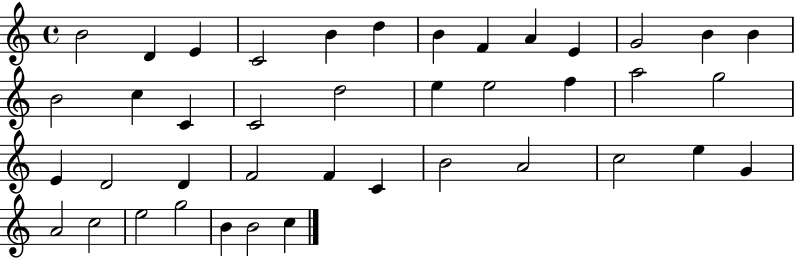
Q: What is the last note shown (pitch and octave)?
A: C5